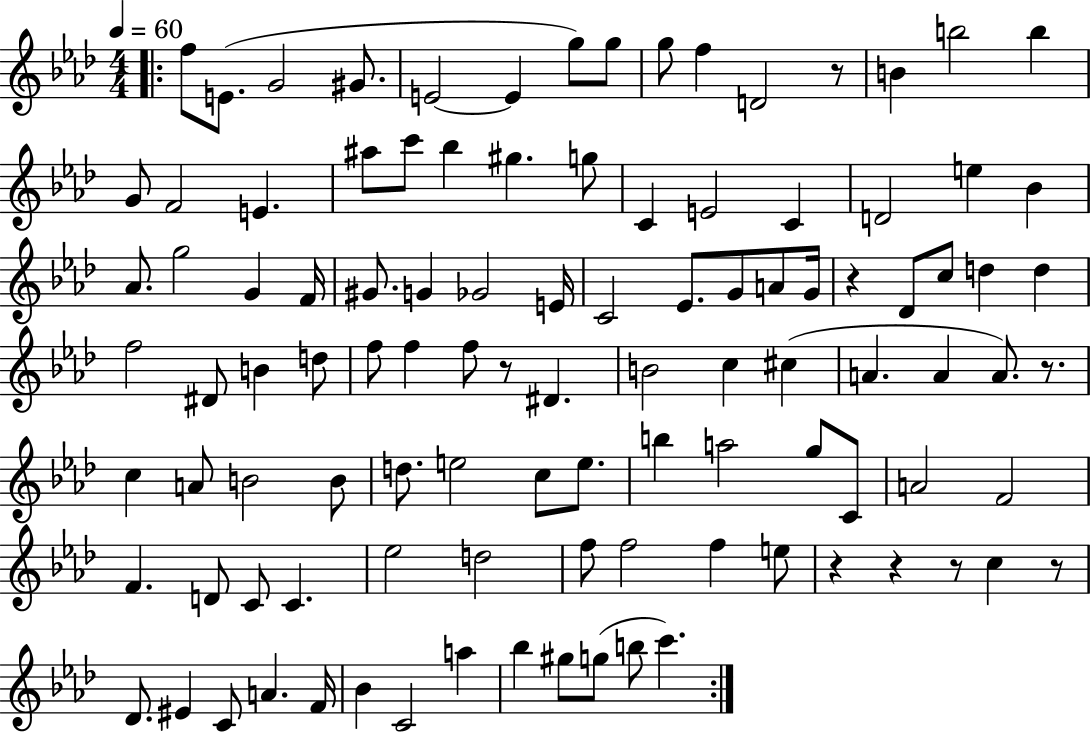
{
  \clef treble
  \numericTimeSignature
  \time 4/4
  \key aes \major
  \tempo 4 = 60
  \repeat volta 2 { \bar ".|:" f''8 e'8.( g'2 gis'8. | e'2~ e'4 g''8) g''8 | g''8 f''4 d'2 r8 | b'4 b''2 b''4 | \break g'8 f'2 e'4. | ais''8 c'''8 bes''4 gis''4. g''8 | c'4 e'2 c'4 | d'2 e''4 bes'4 | \break aes'8. g''2 g'4 f'16 | gis'8. g'4 ges'2 e'16 | c'2 ees'8. g'8 a'8 g'16 | r4 des'8 c''8 d''4 d''4 | \break f''2 dis'8 b'4 d''8 | f''8 f''4 f''8 r8 dis'4. | b'2 c''4 cis''4( | a'4. a'4 a'8.) r8. | \break c''4 a'8 b'2 b'8 | d''8. e''2 c''8 e''8. | b''4 a''2 g''8 c'8 | a'2 f'2 | \break f'4. d'8 c'8 c'4. | ees''2 d''2 | f''8 f''2 f''4 e''8 | r4 r4 r8 c''4 r8 | \break des'8. eis'4 c'8 a'4. f'16 | bes'4 c'2 a''4 | bes''4 gis''8 g''8( b''8 c'''4.) | }
}